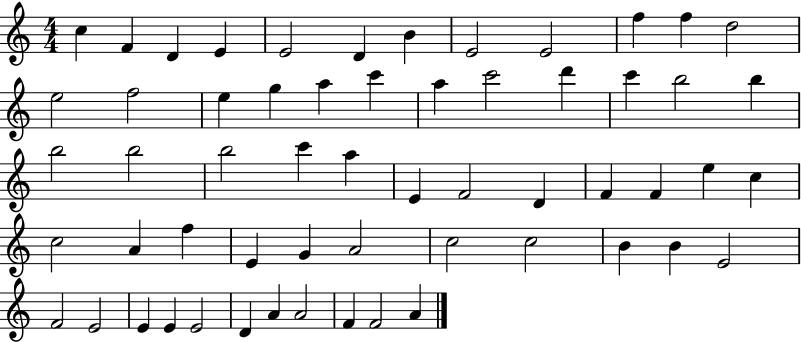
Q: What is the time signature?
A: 4/4